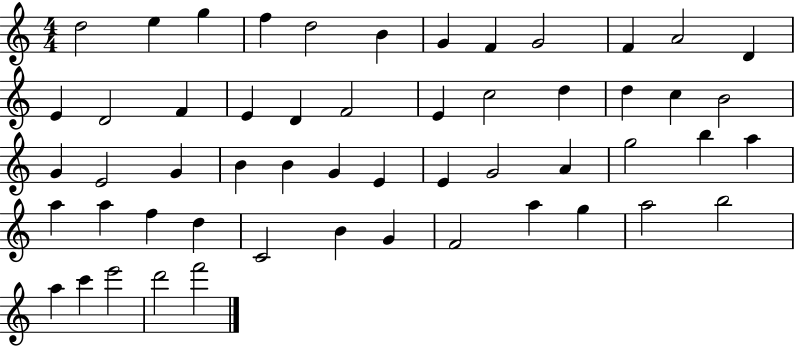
D5/h E5/q G5/q F5/q D5/h B4/q G4/q F4/q G4/h F4/q A4/h D4/q E4/q D4/h F4/q E4/q D4/q F4/h E4/q C5/h D5/q D5/q C5/q B4/h G4/q E4/h G4/q B4/q B4/q G4/q E4/q E4/q G4/h A4/q G5/h B5/q A5/q A5/q A5/q F5/q D5/q C4/h B4/q G4/q F4/h A5/q G5/q A5/h B5/h A5/q C6/q E6/h D6/h F6/h